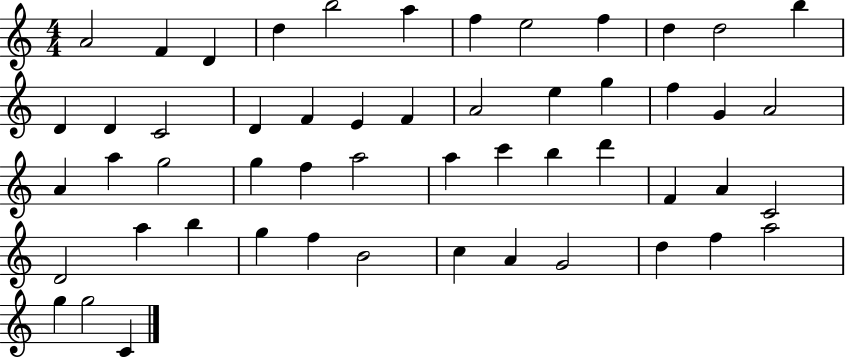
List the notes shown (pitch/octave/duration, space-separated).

A4/h F4/q D4/q D5/q B5/h A5/q F5/q E5/h F5/q D5/q D5/h B5/q D4/q D4/q C4/h D4/q F4/q E4/q F4/q A4/h E5/q G5/q F5/q G4/q A4/h A4/q A5/q G5/h G5/q F5/q A5/h A5/q C6/q B5/q D6/q F4/q A4/q C4/h D4/h A5/q B5/q G5/q F5/q B4/h C5/q A4/q G4/h D5/q F5/q A5/h G5/q G5/h C4/q